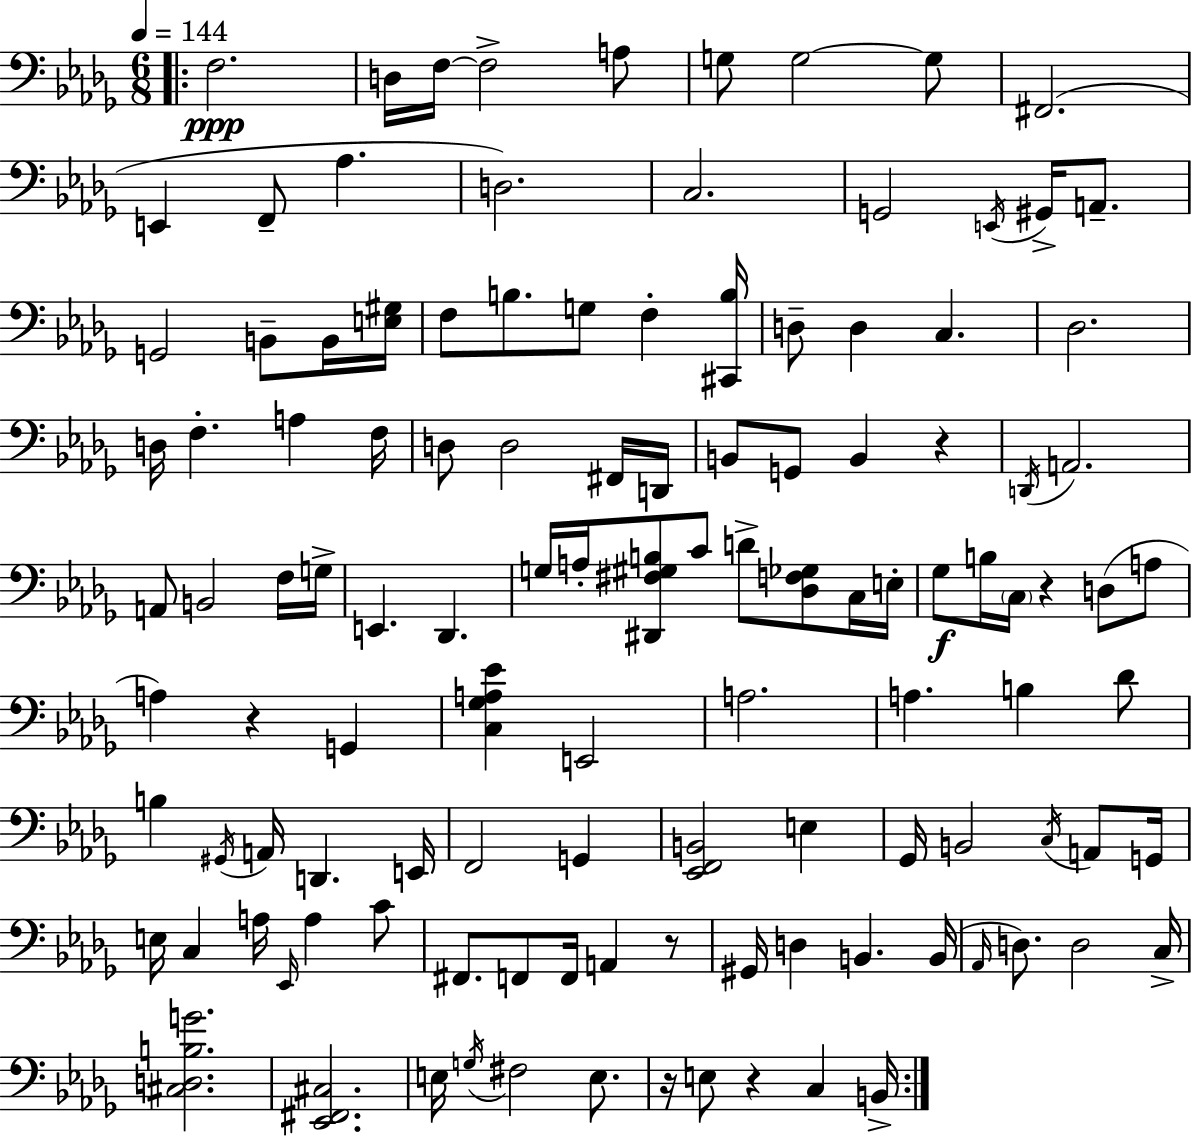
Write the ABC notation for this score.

X:1
T:
M:6/8
L:1/8
Q:1/4=144
K:Bbm clef=bass
|: !ppp!F,6 | =D,/2 F,/2- !accent!F,4 =A, | =G, =G,4- =G, | (^F,,6 |
=E,,2 !tenuto!F,, A,3 | =D,6) | C,6 | =G,,4 {/=E,,/2} !accent!^G,,/2 !tenuto!=A,,3/2 |
=G,,4 !tenuto!=B,, =B,,/2 [=E,^G,]/2 | F, =B,3/2 =G, .F,2 [^C,,=B,]/2 | !tenuto!=D, =D,2 C,3 | D,6 |
=D,/2 .F,3 =A,2 F,/2 | =D, =D,4 ^F,,/2 =D,,/2 | =B,, =G,, =B,,2 z2 | {/=D,,/2} =A,,6 |
=A,, =B,,4 F,/2 !accent!=G,/2 | =E,,3 D,,3 | =G,/2 .=A,/2 [^D,,^F,^G,=B,] C !accent!=D [_D,=F,_G,] C,/2 .=E,/2 | !f!G, =B,/2 C,/2 z2 (=D, =A, |
=A,2) z2 =G,,2 | [C,G,=A,E]2 =E,,4 | =A,6 | =A,3 =B,2 D |
=B,2 {/^G,,/2} =A,,/2 =D,,3 =E,,/2 | F,,4 =G,,2 | [E,,F,,=B,,]4 =E,2 | G,,/2 =B,,4 {/C,/2} =A,, =G,,/2 |
=E,/2 C,2 =A,/2 {_E,,/2} =A,2 C | ^F,,3/2 =F,, =F,,/2 =A,,2 z | ^G,,/2 =D,2 =B,,3 (=B,,/2 | {A,,/2} =D,3/2) =D,4 !accent!C,/2 |
[^C,=D,=B,=G]6 | [E,,^F,,^C,]6 | =E,/2 {/=G,/2} ^F,4 =E,3/2 | z/2 =E, z2 C,2 !accent!=B,,/2 :|